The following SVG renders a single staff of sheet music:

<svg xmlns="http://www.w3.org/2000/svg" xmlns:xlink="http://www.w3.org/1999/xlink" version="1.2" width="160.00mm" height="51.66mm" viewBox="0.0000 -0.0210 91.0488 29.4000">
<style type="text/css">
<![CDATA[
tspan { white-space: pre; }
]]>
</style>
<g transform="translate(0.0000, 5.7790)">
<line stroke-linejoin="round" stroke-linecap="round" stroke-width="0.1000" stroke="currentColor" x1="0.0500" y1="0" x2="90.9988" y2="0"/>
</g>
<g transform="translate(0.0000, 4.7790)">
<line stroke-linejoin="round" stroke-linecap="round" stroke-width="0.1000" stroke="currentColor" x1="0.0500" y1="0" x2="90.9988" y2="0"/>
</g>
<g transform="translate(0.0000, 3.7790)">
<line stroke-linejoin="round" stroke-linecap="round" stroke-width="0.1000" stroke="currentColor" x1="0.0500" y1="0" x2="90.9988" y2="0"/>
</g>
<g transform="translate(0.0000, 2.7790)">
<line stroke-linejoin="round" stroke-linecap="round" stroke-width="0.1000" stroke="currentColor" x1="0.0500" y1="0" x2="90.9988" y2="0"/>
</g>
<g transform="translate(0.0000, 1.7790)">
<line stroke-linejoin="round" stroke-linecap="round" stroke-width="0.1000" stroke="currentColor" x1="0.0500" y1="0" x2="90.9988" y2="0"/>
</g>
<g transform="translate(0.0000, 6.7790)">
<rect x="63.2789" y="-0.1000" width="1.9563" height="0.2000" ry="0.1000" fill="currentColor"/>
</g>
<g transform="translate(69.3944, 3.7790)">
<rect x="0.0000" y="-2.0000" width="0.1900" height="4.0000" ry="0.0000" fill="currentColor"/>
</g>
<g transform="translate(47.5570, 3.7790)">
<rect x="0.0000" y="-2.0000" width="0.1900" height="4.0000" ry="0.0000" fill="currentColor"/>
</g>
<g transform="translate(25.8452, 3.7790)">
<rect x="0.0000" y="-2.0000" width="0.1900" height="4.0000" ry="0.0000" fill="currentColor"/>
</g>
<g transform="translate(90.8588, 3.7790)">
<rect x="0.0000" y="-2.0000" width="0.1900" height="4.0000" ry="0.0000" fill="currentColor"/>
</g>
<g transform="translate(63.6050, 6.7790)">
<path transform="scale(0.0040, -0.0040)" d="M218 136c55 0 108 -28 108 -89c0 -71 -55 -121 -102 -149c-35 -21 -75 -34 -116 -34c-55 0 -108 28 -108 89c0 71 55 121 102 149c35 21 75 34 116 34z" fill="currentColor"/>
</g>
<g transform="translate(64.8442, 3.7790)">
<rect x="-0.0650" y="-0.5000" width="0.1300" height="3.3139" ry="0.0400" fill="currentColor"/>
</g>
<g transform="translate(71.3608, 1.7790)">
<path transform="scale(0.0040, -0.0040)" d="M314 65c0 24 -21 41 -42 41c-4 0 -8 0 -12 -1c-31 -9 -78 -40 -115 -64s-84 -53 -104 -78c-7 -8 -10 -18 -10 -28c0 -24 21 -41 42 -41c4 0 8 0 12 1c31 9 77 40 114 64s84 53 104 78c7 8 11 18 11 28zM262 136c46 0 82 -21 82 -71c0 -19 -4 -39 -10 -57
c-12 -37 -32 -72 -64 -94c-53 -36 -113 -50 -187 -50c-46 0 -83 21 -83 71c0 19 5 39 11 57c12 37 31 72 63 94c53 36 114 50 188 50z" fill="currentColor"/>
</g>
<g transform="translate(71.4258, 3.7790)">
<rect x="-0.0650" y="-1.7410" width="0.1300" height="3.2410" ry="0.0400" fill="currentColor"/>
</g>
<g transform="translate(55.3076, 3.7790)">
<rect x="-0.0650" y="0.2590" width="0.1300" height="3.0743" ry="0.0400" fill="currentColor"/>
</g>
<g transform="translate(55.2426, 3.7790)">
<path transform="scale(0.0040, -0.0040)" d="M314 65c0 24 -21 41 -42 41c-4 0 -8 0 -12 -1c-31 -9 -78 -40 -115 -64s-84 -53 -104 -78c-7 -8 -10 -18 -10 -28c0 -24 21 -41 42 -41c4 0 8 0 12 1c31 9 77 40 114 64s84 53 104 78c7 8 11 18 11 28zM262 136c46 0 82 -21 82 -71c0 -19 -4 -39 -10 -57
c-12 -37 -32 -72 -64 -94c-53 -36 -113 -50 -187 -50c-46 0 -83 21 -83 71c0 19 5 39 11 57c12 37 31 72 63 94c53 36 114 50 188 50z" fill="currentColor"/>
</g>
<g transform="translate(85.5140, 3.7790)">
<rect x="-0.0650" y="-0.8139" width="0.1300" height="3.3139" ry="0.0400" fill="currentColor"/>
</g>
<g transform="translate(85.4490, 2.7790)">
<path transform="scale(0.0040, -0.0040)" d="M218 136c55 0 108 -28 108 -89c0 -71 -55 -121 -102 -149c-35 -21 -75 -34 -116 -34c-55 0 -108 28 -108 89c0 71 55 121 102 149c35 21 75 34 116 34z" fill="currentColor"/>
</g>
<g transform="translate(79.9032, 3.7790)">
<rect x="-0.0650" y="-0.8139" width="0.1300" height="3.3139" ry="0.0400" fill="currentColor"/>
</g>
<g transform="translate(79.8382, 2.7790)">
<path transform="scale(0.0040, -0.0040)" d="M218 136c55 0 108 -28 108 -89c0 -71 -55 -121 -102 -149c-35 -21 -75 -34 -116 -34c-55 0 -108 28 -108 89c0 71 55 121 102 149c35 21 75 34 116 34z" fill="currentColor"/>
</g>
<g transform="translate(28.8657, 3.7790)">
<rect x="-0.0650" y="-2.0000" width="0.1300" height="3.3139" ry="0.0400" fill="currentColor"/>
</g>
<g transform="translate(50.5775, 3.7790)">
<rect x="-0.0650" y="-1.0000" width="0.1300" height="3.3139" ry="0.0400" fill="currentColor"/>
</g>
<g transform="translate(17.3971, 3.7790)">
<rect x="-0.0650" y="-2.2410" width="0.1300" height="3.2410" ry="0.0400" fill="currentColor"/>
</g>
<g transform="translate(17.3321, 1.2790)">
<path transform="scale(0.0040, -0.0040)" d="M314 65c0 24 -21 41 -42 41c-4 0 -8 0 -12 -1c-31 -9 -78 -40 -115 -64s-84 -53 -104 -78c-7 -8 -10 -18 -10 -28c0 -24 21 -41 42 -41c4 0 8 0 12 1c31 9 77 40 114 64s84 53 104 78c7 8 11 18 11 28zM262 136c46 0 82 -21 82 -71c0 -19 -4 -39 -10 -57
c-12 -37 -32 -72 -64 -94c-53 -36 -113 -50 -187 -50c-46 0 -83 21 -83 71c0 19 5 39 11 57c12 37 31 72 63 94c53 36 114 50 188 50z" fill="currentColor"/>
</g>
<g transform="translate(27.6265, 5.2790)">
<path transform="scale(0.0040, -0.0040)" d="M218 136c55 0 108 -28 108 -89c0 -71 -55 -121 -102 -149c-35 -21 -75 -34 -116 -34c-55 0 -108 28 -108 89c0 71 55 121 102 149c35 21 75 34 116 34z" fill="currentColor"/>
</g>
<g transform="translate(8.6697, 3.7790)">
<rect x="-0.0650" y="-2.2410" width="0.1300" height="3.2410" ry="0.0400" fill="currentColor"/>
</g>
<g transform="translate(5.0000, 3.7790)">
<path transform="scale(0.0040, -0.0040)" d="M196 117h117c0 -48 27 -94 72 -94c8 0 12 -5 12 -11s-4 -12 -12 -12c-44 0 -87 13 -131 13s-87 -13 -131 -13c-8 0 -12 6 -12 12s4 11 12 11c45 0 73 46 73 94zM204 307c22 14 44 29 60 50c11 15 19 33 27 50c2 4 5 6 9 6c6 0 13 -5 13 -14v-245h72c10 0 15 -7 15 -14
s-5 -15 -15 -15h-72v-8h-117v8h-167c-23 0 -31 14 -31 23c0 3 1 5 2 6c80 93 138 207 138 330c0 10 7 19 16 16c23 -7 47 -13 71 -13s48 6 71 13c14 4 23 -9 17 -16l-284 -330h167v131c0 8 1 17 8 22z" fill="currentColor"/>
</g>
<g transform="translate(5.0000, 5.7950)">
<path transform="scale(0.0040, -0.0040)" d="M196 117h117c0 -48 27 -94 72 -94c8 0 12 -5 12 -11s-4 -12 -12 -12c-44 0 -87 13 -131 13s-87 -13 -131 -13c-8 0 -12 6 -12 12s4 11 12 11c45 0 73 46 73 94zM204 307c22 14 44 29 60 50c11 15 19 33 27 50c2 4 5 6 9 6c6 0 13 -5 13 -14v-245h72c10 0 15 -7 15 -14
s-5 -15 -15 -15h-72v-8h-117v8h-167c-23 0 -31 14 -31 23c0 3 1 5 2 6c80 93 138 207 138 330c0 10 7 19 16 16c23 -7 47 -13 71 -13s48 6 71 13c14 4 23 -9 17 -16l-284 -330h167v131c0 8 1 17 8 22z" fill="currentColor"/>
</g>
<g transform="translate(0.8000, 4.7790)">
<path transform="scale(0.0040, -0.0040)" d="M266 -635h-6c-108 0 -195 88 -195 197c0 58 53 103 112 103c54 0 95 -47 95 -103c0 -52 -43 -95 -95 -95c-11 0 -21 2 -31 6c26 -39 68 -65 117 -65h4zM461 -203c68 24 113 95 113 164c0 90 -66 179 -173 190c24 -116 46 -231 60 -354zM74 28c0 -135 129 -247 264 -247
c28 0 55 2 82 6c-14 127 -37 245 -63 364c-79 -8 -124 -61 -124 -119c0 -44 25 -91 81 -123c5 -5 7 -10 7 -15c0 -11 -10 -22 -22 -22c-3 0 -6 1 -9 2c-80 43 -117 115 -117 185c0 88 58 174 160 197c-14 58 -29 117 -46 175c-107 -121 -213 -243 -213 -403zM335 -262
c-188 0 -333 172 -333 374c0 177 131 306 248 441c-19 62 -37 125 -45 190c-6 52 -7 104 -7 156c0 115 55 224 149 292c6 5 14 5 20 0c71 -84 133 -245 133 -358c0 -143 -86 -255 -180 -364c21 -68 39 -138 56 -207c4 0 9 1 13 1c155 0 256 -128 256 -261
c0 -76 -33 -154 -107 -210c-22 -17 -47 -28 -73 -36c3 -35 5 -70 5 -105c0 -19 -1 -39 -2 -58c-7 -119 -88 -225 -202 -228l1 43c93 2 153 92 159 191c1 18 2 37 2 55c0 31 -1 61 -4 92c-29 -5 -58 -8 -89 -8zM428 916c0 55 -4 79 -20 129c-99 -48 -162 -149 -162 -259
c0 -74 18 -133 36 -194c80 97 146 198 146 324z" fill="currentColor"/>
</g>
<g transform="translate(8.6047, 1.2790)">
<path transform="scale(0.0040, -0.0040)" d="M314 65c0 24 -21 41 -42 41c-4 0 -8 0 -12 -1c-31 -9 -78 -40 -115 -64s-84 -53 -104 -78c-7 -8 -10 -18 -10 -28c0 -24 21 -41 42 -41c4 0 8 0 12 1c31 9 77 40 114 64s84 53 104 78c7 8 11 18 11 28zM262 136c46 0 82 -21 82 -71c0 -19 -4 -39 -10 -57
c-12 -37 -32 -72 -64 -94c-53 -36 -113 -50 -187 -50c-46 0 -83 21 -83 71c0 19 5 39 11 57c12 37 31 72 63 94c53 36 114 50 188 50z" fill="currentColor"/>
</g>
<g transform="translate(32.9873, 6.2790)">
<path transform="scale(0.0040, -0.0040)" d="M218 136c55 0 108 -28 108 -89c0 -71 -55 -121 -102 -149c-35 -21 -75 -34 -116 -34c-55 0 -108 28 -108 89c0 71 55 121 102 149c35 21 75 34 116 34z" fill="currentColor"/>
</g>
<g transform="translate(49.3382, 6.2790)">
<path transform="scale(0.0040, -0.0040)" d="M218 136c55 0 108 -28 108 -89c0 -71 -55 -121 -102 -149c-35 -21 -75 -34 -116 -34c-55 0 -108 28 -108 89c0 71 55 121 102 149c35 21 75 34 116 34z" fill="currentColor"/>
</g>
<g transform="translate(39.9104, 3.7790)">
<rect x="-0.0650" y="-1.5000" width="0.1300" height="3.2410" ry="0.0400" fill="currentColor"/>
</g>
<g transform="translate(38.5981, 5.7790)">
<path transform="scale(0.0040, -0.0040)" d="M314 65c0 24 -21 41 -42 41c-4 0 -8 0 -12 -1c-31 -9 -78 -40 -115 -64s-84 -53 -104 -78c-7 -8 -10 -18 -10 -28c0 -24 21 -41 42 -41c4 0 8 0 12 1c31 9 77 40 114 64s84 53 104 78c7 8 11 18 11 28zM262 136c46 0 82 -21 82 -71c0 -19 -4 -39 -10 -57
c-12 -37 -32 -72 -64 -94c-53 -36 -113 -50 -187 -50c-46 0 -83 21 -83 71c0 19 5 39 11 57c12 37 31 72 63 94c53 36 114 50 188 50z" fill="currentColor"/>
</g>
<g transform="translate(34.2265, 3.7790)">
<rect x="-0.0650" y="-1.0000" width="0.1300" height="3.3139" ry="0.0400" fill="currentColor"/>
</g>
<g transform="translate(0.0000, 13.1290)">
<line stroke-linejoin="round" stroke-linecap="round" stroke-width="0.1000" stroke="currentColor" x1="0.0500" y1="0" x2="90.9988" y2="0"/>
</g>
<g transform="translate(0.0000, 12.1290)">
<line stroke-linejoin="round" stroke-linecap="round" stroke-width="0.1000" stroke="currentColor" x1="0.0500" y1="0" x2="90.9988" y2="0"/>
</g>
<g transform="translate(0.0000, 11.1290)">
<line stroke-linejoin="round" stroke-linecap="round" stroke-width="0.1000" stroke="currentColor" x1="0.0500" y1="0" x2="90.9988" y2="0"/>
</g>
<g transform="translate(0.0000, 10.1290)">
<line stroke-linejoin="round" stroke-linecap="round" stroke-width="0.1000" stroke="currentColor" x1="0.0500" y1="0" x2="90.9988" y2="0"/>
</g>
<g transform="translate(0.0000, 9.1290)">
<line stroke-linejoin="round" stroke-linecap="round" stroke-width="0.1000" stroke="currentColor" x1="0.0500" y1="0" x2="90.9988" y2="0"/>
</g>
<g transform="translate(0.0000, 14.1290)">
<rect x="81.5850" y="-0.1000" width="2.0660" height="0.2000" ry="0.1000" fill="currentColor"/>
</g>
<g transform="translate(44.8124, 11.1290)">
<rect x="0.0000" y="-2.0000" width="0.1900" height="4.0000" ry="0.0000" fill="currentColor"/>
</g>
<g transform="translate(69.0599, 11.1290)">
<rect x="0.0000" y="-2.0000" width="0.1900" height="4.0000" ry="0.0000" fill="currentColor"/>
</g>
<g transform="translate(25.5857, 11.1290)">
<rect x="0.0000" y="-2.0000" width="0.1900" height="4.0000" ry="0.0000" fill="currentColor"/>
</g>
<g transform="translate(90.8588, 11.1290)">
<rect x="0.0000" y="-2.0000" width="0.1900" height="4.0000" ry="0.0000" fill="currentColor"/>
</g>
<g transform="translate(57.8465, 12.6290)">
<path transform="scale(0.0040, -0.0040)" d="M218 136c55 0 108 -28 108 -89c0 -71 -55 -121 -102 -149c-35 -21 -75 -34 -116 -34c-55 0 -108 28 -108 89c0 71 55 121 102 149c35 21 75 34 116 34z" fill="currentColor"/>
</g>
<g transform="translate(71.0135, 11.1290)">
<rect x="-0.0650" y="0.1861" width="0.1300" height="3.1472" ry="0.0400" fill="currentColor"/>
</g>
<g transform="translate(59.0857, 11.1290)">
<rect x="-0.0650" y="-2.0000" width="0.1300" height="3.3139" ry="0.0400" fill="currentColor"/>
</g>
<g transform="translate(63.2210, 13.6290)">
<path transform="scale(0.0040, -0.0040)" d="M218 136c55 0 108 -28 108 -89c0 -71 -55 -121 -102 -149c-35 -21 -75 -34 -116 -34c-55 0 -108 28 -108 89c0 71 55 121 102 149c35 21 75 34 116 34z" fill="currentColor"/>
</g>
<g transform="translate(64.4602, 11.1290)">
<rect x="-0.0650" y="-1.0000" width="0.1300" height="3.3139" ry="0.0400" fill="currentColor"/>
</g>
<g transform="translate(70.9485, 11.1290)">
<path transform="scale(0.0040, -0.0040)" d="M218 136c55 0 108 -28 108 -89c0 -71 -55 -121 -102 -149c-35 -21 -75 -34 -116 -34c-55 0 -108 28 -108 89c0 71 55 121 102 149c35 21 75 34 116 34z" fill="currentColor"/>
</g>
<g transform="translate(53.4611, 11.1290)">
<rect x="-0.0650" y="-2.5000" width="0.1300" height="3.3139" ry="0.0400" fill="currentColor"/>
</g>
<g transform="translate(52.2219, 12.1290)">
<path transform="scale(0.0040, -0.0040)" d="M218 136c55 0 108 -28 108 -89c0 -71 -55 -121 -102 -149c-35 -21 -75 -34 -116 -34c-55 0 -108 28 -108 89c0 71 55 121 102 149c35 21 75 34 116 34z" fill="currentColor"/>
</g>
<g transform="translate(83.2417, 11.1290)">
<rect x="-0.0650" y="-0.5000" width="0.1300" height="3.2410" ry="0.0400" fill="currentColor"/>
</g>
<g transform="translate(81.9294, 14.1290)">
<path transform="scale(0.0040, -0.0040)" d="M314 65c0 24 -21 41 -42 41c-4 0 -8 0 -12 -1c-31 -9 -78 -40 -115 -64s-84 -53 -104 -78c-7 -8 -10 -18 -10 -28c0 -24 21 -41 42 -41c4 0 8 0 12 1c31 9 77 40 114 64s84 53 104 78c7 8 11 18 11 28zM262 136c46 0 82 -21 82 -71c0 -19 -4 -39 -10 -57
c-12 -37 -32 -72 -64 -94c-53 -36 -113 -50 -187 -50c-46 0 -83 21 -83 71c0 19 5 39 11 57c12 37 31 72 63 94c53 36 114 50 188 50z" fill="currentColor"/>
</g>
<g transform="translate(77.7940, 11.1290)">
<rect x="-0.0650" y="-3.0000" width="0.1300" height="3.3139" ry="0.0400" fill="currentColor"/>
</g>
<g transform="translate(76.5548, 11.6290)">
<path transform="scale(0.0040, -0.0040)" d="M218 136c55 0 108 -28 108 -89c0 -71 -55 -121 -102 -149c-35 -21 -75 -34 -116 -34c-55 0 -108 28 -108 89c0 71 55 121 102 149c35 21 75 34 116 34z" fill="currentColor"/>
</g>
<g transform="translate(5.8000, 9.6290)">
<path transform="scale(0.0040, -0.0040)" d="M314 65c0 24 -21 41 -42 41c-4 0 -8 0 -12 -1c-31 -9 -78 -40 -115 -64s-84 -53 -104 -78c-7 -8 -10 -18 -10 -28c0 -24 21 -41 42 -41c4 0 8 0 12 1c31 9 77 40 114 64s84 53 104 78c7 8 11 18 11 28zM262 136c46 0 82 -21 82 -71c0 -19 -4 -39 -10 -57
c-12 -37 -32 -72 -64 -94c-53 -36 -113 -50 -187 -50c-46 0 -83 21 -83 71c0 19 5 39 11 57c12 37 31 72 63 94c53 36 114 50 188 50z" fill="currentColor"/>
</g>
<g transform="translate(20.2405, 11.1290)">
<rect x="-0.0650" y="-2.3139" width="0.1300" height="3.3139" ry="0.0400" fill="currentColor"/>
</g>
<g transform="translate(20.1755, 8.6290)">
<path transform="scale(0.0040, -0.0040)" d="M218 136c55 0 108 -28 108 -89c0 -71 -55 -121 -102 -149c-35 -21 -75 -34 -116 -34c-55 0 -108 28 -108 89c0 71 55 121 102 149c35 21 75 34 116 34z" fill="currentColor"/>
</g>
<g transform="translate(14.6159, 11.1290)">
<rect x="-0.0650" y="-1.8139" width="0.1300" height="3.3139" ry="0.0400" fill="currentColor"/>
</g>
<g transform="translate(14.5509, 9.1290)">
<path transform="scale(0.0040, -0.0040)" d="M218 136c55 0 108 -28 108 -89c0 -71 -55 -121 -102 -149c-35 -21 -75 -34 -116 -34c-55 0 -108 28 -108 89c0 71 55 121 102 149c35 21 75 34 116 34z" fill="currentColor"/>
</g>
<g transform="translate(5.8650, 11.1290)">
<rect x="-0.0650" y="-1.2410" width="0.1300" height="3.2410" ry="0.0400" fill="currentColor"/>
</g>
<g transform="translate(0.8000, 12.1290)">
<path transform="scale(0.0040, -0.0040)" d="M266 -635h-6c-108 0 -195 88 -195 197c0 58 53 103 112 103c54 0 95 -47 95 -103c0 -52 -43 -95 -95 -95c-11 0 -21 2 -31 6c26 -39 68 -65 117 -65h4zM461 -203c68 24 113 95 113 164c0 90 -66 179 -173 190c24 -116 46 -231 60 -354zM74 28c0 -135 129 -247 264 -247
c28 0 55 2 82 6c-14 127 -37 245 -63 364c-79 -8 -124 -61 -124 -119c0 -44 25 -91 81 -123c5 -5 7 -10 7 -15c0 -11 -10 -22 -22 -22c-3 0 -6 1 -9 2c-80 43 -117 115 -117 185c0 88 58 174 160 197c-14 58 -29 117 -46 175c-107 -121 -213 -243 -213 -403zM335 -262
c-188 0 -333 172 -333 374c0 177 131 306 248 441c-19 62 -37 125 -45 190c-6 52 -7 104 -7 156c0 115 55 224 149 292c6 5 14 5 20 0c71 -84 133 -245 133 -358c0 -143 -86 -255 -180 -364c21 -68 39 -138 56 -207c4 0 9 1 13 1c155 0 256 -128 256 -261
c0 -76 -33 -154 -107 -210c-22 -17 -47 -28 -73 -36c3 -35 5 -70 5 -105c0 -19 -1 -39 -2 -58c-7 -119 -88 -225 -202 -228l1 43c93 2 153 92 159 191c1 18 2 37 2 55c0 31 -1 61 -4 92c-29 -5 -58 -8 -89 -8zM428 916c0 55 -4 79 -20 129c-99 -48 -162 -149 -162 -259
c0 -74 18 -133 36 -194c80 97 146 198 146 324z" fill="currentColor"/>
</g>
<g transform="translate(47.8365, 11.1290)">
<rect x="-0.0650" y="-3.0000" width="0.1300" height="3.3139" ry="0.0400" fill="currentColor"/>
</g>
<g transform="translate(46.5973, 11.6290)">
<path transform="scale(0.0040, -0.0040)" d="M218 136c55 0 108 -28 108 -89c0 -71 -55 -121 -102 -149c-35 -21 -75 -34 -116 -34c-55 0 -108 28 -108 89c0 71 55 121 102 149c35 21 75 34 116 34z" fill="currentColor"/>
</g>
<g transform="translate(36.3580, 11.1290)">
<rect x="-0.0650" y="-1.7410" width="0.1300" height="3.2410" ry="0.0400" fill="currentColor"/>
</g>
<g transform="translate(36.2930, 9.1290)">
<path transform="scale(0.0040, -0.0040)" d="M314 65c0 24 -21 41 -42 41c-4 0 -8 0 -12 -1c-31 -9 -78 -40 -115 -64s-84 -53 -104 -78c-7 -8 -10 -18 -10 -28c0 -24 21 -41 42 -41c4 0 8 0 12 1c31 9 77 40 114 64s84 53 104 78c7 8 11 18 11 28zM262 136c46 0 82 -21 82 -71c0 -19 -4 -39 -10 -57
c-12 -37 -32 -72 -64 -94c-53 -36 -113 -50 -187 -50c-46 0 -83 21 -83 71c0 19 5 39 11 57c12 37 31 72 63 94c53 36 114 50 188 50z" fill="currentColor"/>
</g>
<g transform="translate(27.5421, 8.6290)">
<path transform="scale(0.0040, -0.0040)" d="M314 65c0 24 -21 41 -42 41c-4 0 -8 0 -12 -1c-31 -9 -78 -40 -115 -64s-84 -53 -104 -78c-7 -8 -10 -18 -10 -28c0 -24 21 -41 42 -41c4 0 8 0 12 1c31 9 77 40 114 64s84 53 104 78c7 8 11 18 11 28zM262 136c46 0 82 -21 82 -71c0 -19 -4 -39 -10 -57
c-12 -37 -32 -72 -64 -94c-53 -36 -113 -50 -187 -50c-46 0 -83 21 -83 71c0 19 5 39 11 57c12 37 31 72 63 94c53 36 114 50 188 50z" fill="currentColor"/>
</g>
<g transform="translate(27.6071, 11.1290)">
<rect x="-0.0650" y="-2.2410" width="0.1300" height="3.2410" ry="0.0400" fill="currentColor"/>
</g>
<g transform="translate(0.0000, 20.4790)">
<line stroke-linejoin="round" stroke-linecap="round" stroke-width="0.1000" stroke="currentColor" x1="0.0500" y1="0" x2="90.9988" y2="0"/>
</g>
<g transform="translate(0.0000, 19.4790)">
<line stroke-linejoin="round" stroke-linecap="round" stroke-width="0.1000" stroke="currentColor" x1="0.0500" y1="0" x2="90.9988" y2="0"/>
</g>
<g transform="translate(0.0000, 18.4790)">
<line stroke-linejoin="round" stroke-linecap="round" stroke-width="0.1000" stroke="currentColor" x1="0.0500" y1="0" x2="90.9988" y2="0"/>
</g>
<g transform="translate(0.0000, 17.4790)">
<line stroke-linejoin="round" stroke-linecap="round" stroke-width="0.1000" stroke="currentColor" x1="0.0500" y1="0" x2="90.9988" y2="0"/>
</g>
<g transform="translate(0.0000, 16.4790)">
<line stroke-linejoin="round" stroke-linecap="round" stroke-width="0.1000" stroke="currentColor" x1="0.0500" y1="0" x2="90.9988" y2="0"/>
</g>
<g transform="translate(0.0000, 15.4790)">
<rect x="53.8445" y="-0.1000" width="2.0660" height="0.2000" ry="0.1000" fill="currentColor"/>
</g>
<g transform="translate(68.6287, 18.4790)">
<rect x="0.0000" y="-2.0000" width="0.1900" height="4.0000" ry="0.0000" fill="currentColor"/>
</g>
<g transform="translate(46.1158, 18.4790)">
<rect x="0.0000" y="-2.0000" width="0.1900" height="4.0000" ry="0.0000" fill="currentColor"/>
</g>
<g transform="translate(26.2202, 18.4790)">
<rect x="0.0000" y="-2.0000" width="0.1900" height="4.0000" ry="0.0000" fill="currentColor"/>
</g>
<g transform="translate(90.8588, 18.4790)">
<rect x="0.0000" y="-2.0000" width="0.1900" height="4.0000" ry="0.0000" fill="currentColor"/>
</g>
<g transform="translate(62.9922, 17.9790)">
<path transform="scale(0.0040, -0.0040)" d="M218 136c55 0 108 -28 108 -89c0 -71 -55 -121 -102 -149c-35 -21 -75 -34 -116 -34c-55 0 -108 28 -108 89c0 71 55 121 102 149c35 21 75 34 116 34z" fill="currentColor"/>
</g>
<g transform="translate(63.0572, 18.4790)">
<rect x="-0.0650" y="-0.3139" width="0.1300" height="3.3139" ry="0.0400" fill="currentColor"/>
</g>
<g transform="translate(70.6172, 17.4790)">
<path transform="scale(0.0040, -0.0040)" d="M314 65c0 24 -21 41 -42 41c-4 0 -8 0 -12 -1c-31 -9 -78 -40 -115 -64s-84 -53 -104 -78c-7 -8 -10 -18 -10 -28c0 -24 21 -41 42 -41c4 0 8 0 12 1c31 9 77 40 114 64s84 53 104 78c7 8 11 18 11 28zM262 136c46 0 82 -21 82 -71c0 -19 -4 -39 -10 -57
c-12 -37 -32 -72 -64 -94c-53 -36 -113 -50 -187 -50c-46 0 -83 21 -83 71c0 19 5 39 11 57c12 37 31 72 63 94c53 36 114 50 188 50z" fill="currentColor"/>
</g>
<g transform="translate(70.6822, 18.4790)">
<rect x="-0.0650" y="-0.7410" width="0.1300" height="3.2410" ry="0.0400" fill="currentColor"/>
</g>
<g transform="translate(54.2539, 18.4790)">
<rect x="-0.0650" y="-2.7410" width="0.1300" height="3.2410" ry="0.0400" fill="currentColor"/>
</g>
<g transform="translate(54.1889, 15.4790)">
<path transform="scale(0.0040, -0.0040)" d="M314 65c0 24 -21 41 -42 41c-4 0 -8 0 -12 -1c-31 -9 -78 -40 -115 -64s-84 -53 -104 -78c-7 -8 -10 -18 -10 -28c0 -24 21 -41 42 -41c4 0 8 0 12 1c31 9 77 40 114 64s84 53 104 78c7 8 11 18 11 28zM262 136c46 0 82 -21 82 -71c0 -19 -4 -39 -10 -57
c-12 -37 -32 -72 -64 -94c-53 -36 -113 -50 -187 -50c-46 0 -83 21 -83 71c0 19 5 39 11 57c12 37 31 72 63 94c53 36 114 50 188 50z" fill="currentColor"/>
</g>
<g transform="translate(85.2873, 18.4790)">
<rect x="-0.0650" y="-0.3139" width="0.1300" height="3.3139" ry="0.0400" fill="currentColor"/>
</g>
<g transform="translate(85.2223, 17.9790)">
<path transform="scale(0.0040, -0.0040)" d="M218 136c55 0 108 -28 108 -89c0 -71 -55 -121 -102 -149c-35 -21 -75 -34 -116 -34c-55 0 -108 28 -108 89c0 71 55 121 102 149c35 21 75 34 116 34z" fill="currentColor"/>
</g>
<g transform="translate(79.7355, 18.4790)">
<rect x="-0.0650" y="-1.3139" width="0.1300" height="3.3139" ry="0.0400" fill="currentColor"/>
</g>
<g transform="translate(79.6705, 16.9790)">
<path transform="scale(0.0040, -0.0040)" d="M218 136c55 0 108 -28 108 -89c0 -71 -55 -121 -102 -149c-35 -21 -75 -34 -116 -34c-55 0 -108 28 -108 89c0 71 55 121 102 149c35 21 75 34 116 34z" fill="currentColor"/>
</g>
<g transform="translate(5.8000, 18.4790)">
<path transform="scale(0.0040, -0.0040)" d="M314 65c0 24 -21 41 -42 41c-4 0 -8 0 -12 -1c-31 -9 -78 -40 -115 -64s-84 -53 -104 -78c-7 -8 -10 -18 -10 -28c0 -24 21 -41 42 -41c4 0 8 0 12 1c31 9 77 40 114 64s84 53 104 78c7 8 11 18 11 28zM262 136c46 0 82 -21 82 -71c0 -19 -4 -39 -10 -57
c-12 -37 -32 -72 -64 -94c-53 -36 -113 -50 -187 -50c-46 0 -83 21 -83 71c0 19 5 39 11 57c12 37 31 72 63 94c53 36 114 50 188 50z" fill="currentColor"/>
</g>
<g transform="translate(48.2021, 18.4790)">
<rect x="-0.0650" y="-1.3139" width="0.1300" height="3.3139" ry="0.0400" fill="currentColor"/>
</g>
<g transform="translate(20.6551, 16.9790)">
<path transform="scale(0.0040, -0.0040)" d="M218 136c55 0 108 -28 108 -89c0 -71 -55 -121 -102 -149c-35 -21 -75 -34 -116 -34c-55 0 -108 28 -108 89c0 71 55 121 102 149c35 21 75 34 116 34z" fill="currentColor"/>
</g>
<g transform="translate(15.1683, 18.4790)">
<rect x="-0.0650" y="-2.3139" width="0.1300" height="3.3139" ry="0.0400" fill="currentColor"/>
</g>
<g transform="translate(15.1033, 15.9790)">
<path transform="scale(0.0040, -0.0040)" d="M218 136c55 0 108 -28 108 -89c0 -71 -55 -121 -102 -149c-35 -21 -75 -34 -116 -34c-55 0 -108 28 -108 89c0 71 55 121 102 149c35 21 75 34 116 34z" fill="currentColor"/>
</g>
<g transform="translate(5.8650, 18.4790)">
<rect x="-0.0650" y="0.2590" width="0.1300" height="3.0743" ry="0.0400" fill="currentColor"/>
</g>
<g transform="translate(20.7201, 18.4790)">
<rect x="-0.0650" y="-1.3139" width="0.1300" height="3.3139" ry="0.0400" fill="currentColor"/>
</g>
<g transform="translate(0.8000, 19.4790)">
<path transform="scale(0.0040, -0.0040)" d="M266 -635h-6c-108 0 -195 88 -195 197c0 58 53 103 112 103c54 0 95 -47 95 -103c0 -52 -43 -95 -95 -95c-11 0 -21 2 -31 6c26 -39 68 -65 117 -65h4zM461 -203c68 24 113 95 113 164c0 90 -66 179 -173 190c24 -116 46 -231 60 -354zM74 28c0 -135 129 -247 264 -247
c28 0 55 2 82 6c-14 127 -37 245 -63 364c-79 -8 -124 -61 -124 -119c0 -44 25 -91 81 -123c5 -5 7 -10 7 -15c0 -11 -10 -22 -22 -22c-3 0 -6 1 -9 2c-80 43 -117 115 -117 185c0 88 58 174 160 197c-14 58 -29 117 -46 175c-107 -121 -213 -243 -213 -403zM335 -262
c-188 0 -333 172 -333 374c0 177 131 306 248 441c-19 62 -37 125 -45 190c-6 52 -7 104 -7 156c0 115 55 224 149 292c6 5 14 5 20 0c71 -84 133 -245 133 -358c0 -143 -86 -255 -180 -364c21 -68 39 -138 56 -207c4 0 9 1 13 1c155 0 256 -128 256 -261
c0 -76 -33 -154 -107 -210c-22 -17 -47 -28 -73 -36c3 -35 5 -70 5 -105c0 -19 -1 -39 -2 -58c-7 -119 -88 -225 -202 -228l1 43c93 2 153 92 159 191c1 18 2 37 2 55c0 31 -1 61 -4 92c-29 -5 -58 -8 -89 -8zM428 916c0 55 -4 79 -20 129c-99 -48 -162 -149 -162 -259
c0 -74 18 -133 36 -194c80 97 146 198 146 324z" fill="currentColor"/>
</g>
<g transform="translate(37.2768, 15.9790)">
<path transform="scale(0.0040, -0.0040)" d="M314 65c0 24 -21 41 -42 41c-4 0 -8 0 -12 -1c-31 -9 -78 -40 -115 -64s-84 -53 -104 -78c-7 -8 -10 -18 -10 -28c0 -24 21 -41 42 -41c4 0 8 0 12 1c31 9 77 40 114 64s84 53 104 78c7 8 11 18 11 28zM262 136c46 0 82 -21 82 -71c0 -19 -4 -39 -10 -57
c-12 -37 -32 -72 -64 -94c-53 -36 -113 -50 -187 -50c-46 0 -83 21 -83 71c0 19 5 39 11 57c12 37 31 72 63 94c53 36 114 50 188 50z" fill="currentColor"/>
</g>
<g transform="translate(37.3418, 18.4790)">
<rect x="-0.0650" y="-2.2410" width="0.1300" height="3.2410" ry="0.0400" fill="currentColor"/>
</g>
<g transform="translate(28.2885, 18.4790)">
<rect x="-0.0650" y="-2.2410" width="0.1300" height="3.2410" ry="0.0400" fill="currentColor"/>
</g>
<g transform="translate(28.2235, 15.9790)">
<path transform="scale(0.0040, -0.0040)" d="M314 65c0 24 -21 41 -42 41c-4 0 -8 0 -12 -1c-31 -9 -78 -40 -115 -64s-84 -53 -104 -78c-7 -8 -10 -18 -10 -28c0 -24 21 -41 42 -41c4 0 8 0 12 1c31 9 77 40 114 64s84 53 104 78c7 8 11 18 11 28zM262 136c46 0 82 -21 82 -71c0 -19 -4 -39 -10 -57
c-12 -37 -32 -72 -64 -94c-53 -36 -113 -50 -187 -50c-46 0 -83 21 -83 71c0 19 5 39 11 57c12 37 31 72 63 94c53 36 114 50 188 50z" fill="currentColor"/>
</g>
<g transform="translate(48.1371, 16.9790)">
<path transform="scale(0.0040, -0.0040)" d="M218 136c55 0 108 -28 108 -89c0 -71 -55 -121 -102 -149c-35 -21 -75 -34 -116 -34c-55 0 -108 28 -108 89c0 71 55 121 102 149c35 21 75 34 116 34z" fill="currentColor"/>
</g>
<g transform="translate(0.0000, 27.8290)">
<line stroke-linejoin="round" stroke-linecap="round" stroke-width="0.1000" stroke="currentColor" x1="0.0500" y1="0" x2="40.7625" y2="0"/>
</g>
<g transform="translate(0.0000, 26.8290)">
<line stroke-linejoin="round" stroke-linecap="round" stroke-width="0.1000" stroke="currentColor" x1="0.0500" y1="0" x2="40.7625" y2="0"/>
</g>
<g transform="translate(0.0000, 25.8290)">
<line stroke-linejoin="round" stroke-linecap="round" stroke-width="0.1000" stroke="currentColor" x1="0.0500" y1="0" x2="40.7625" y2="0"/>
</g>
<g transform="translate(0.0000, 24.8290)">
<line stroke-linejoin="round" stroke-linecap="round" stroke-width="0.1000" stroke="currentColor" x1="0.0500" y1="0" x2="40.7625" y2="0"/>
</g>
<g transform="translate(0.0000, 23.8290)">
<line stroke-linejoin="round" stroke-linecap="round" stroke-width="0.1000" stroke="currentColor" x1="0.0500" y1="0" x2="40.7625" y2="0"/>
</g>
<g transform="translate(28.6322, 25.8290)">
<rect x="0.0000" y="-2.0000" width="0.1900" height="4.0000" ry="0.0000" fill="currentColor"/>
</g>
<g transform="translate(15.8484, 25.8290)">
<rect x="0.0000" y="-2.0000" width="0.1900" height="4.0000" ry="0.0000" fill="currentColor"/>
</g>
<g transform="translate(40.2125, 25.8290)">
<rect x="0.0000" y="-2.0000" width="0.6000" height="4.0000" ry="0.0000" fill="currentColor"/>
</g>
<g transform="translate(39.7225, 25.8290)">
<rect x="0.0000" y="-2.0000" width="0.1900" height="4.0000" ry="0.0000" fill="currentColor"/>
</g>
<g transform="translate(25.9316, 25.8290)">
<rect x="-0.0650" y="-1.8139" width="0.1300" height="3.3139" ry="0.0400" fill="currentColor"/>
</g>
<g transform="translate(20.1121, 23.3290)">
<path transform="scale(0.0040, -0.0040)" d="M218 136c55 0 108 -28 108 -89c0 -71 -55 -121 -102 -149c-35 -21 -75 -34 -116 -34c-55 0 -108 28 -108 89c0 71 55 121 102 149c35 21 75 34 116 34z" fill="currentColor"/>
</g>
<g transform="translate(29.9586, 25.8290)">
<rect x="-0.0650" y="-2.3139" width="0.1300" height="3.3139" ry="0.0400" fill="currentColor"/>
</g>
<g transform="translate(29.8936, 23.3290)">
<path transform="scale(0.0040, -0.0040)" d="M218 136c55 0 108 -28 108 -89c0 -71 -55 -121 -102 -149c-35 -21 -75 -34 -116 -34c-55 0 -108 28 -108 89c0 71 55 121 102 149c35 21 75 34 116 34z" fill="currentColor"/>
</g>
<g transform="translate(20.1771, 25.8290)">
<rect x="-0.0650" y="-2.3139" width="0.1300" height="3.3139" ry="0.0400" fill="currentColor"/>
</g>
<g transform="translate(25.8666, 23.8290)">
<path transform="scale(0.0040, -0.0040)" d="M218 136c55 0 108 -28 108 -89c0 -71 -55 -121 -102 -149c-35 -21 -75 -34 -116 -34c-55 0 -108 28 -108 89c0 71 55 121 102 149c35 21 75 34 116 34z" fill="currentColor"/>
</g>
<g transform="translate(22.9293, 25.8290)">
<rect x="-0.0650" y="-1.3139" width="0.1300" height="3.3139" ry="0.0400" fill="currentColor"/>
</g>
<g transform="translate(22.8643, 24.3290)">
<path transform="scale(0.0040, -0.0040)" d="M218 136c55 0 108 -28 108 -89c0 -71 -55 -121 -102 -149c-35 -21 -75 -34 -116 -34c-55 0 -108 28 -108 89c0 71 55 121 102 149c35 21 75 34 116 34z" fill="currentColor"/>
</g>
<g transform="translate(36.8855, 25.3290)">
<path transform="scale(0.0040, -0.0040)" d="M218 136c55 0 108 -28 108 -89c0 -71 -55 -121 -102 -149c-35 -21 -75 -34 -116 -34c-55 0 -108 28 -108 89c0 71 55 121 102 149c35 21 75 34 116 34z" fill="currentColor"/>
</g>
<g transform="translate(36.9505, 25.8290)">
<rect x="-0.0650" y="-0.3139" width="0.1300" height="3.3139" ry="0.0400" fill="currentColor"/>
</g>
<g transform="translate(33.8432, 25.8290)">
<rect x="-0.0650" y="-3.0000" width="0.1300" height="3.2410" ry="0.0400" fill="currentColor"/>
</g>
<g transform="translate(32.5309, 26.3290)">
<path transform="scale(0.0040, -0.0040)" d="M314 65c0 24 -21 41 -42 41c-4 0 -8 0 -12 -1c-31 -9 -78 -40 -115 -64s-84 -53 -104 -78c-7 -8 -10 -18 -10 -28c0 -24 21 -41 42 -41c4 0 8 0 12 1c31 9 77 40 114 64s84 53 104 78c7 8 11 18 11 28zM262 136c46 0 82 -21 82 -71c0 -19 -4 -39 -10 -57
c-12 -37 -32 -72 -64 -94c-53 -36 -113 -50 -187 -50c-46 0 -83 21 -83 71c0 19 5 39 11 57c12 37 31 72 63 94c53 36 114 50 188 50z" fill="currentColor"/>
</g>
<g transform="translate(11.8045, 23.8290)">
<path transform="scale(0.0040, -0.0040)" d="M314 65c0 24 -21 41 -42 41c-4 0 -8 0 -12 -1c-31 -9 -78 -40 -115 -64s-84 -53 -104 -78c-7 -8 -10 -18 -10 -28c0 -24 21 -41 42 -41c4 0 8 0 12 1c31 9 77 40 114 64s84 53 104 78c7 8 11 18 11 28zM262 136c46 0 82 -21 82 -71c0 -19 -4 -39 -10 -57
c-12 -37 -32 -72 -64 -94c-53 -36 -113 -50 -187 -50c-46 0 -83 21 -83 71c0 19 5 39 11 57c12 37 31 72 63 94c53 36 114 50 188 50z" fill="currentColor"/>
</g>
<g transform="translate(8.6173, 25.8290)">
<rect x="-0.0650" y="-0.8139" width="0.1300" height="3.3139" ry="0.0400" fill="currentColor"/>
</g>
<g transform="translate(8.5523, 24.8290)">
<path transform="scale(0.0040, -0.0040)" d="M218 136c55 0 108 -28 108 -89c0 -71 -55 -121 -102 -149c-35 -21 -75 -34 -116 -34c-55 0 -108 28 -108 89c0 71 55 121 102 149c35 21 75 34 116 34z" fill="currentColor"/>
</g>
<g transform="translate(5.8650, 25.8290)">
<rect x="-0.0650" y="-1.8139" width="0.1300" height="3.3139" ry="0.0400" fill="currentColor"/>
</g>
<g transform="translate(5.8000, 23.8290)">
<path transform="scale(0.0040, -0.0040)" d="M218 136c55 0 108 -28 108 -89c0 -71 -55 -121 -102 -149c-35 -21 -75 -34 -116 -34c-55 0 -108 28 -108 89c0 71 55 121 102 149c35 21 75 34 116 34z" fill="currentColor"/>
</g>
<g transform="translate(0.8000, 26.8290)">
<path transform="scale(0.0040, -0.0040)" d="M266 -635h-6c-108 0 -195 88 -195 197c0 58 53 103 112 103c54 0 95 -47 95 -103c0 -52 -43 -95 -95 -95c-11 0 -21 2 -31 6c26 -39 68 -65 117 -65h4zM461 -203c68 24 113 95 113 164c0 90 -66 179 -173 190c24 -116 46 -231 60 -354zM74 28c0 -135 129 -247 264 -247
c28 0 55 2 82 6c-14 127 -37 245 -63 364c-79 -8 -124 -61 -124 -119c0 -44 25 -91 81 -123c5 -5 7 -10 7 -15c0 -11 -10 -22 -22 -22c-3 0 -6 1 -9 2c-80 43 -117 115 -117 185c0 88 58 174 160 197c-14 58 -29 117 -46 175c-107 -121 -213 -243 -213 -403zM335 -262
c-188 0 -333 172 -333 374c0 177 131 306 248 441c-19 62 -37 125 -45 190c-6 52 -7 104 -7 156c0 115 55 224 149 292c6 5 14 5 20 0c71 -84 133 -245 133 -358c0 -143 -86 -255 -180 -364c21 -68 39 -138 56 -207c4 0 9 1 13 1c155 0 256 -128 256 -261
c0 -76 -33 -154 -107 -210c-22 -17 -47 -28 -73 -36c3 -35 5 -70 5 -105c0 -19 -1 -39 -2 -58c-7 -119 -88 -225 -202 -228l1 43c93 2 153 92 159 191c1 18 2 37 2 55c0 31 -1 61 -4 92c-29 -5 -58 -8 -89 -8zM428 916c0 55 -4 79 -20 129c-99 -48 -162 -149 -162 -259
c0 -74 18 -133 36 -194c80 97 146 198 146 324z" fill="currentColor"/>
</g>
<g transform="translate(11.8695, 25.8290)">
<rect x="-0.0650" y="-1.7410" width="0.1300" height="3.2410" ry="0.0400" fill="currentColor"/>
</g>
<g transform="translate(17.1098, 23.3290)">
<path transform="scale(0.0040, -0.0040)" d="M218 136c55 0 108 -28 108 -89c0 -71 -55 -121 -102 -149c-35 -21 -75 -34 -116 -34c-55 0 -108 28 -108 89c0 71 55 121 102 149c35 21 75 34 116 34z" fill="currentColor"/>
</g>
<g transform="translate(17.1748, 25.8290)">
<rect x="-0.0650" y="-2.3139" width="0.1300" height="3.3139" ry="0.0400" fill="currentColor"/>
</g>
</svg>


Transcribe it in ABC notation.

X:1
T:
M:4/4
L:1/8
K:C
g4 g4 | F2 D2 E4 | D2 B4 C2 | f4 d2 d2 |
e4 f2 g2 | g4 f4 | A2 G2 F2 D2 | B2 A2 C4 |
B4 g2 e2 | g4 g4 | e2 a4 c2 | d4 e2 c2 |
f2 d2 f4 | g2 g2 e2 f2 | g2 A4 c2 |]